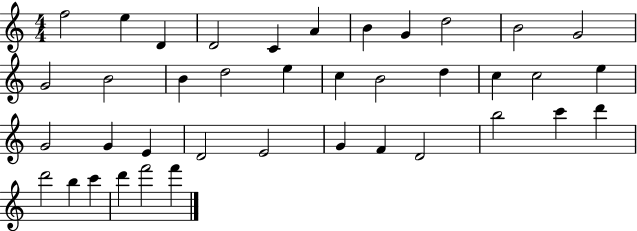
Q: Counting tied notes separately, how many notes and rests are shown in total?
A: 39